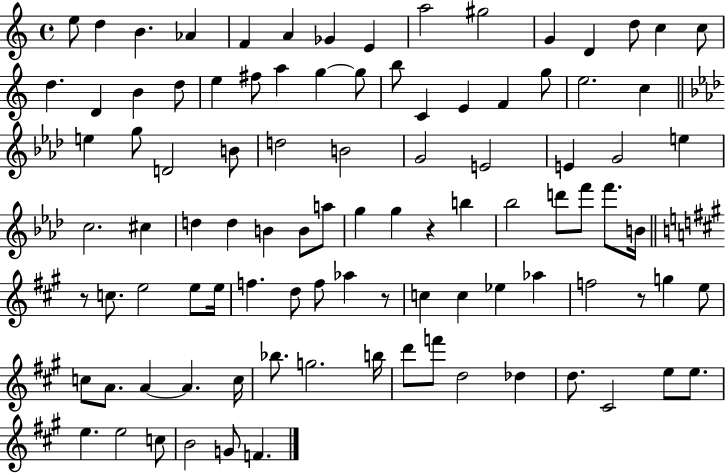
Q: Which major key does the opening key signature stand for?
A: C major